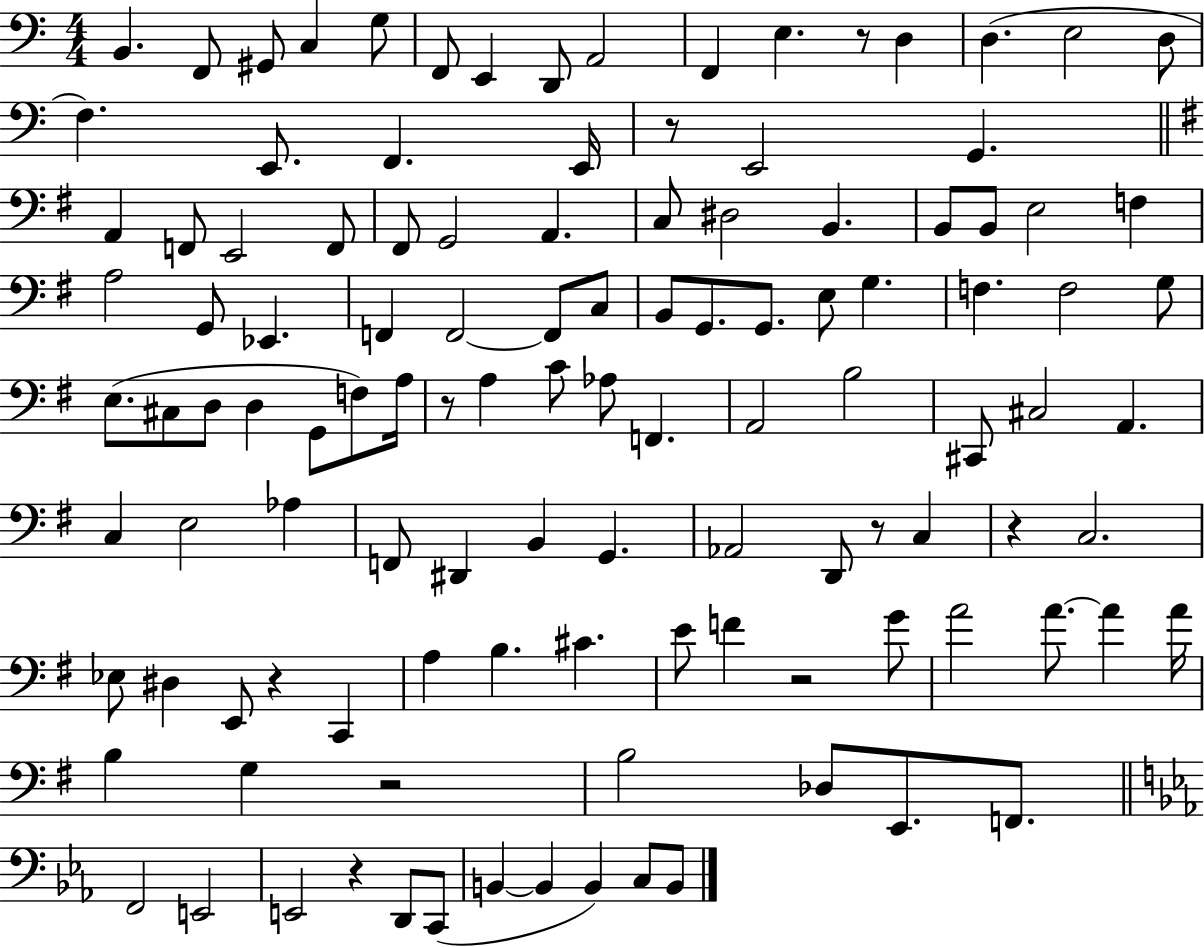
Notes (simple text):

B2/q. F2/e G#2/e C3/q G3/e F2/e E2/q D2/e A2/h F2/q E3/q. R/e D3/q D3/q. E3/h D3/e F3/q. E2/e. F2/q. E2/s R/e E2/h G2/q. A2/q F2/e E2/h F2/e F#2/e G2/h A2/q. C3/e D#3/h B2/q. B2/e B2/e E3/h F3/q A3/h G2/e Eb2/q. F2/q F2/h F2/e C3/e B2/e G2/e. G2/e. E3/e G3/q. F3/q. F3/h G3/e E3/e. C#3/e D3/e D3/q G2/e F3/e A3/s R/e A3/q C4/e Ab3/e F2/q. A2/h B3/h C#2/e C#3/h A2/q. C3/q E3/h Ab3/q F2/e D#2/q B2/q G2/q. Ab2/h D2/e R/e C3/q R/q C3/h. Eb3/e D#3/q E2/e R/q C2/q A3/q B3/q. C#4/q. E4/e F4/q R/h G4/e A4/h A4/e. A4/q A4/s B3/q G3/q R/h B3/h Db3/e E2/e. F2/e. F2/h E2/h E2/h R/q D2/e C2/e B2/q B2/q B2/q C3/e B2/e